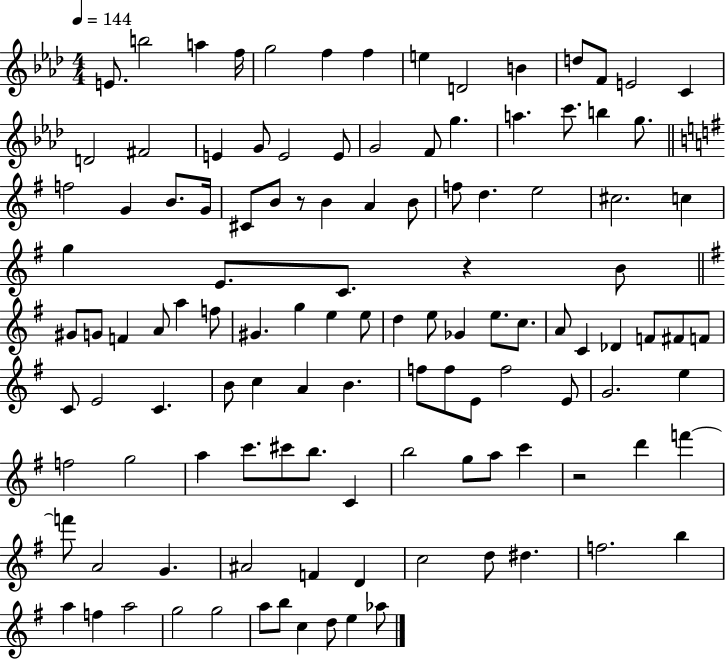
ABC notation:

X:1
T:
M:4/4
L:1/8
Q:1/4=144
K:Ab
=E3/2 =b4 =a2 f/2 | g4 f2 f2 | =e2 =D4 =B2 | =d F =E4 C2 |
=D4 ^F4 | =E2 G =E4 =E | G4 F g3 | =a3 c'3/2 =b2 g3/2 ||
K:Em
=f4 G2 B3/2 G/2 | ^C B z B2 A2 B | =f d3 e4 | ^c6 =c2 |
g2 E3/2 C3/2 z2 B ||
K:G
^G =G =F2 A a2 =f | ^G3 =g2 e2 e | d2 e _G2 e3/2 c3/2 | A C2 _D2 =F ^F =F |
C E4 C3 | B c2 A2 B3 | =f =f E =f4 E | G6 e2 |
=f4 g4 | a2 c'3/2 ^c' b3/2 =C2 | b4 g a c'2 | z4 d'2 =f'2- |
=f' A4 G3 | ^A4 =F2 D2 | c4 d ^d3 | =f6 b2 |
a2 =f2 a4 | g4 g4 | a b c2 d e2 _a |]